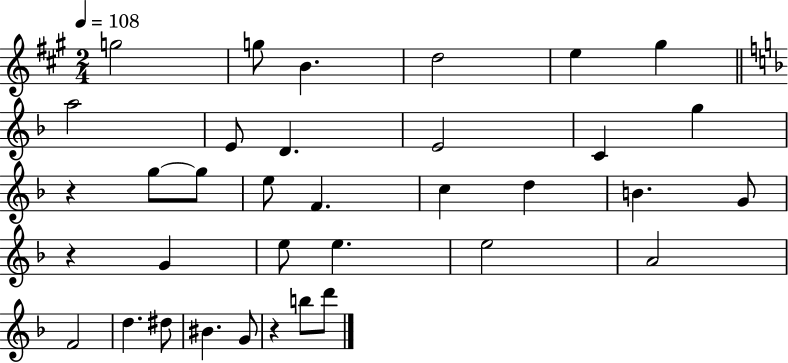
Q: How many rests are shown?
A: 3